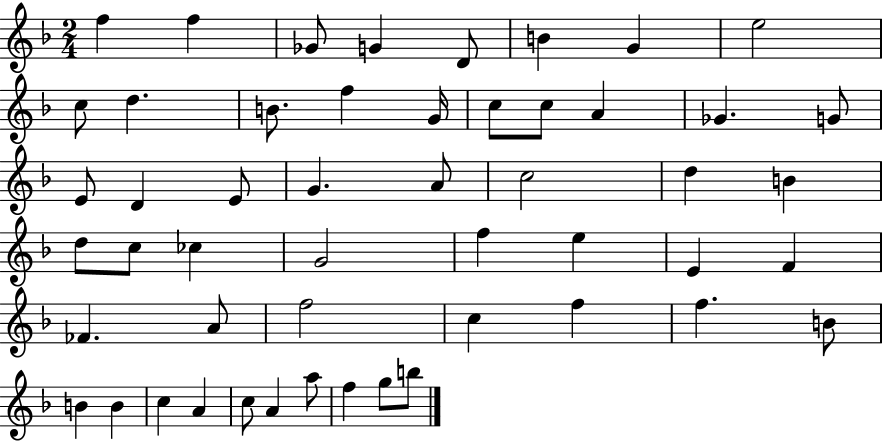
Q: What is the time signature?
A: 2/4